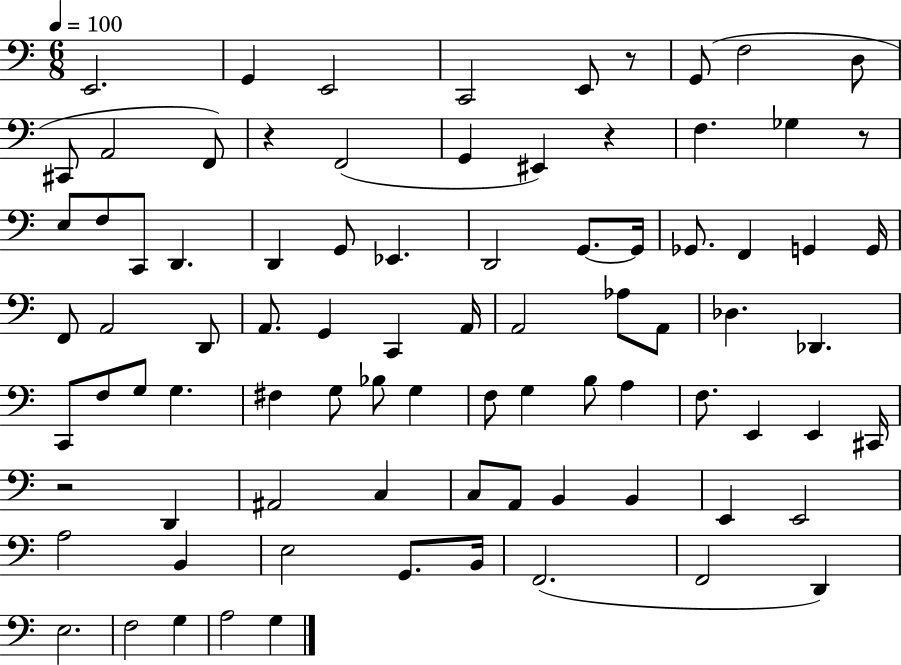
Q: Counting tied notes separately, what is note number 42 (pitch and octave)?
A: Db2